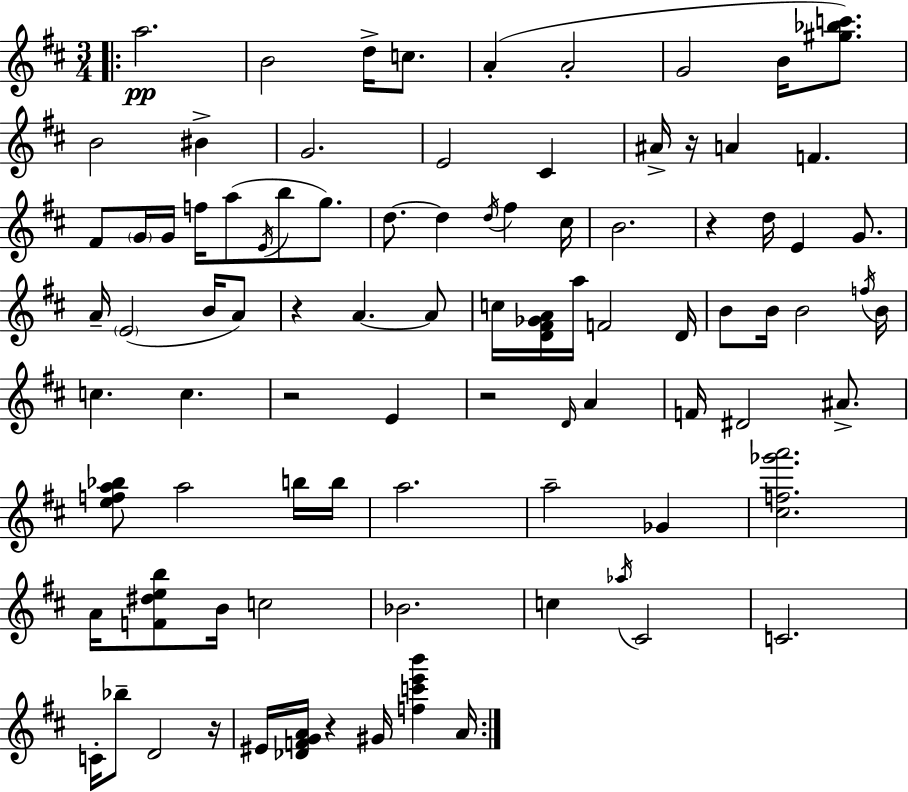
X:1
T:
M:3/4
L:1/8
K:D
|: !pp!a6 | B4 !accent!d/2 =c3/2 | (.A2 .A4 | G4 B/2 [^g_b=c']3/2) |
B4 !accent!^B2 | G6 | E4 C2 | !accent!^A/2 z/2 =A2 =F3 |
F G/2 G/2 =f/2 (a {/E/2} b g3/2) | d3/2- d2 {/d/2} f2 c/2 | B6 | z2 d/2 E2 G3/2 |
!tenuto!A/2 (E4 B/2 A) | z2 A3- A | =c/2 [DF_GA]/2 a/2 =F4 D/2 | B B/2 B4 {/=f/2} B/2 |
=c3 =c3 | z4 E2 | z4 {D/2} A2 | =F/2 ^D4 !accent!^A3/2 |
[e=fa_b] a4 =b/2 =b/2 | a6 | !tenuto!a4 _G2 | [c=f_g'a']6 |
A/2 [=F^deb] B/2 =c4 | _B6 | =c2 {/_a/2} ^C4 | =C6 |
.=C/2 !tenuto!_b D4 z/2 | ^E/2 [_D=FGA]/2 z2 ^G/2 [=f=c'=e'b']2 A/2 :|